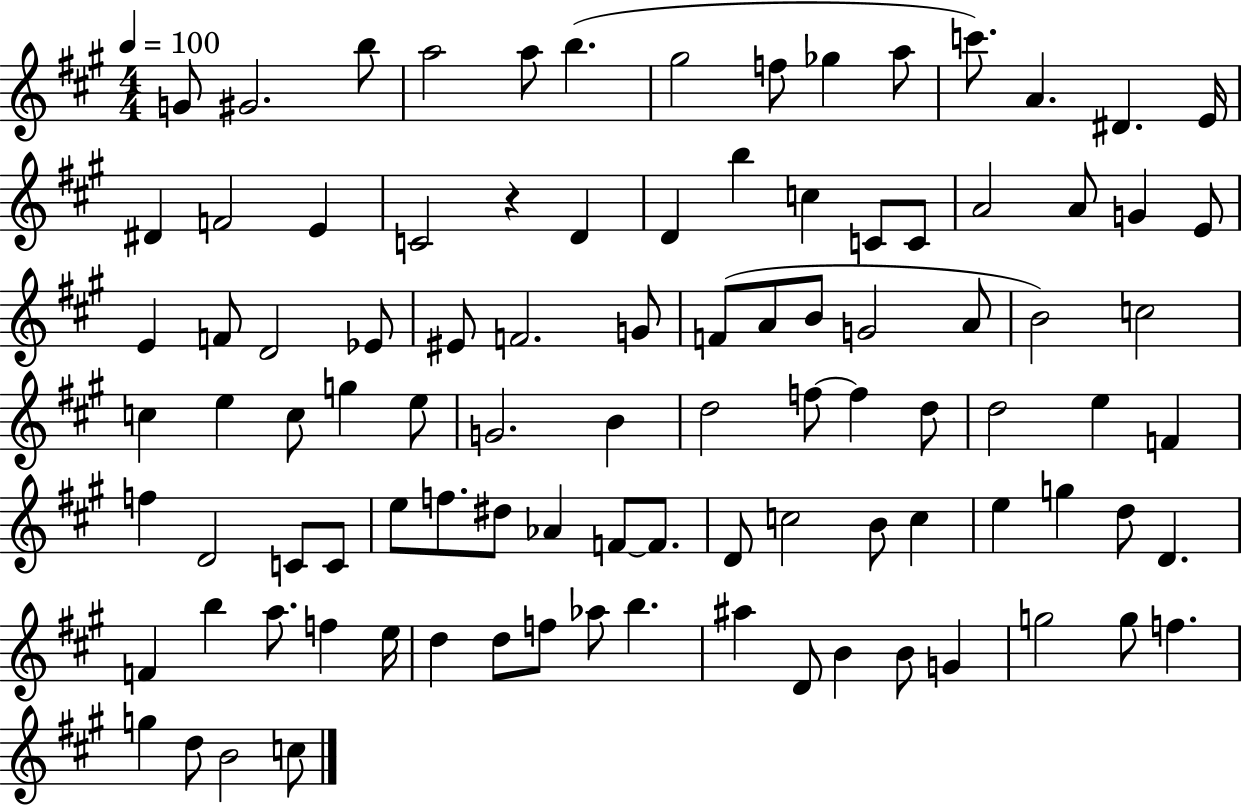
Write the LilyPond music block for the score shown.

{
  \clef treble
  \numericTimeSignature
  \time 4/4
  \key a \major
  \tempo 4 = 100
  g'8 gis'2. b''8 | a''2 a''8 b''4.( | gis''2 f''8 ges''4 a''8 | c'''8.) a'4. dis'4. e'16 | \break dis'4 f'2 e'4 | c'2 r4 d'4 | d'4 b''4 c''4 c'8 c'8 | a'2 a'8 g'4 e'8 | \break e'4 f'8 d'2 ees'8 | eis'8 f'2. g'8 | f'8( a'8 b'8 g'2 a'8 | b'2) c''2 | \break c''4 e''4 c''8 g''4 e''8 | g'2. b'4 | d''2 f''8~ f''4 d''8 | d''2 e''4 f'4 | \break f''4 d'2 c'8 c'8 | e''8 f''8. dis''8 aes'4 f'8~ f'8. | d'8 c''2 b'8 c''4 | e''4 g''4 d''8 d'4. | \break f'4 b''4 a''8. f''4 e''16 | d''4 d''8 f''8 aes''8 b''4. | ais''4 d'8 b'4 b'8 g'4 | g''2 g''8 f''4. | \break g''4 d''8 b'2 c''8 | \bar "|."
}